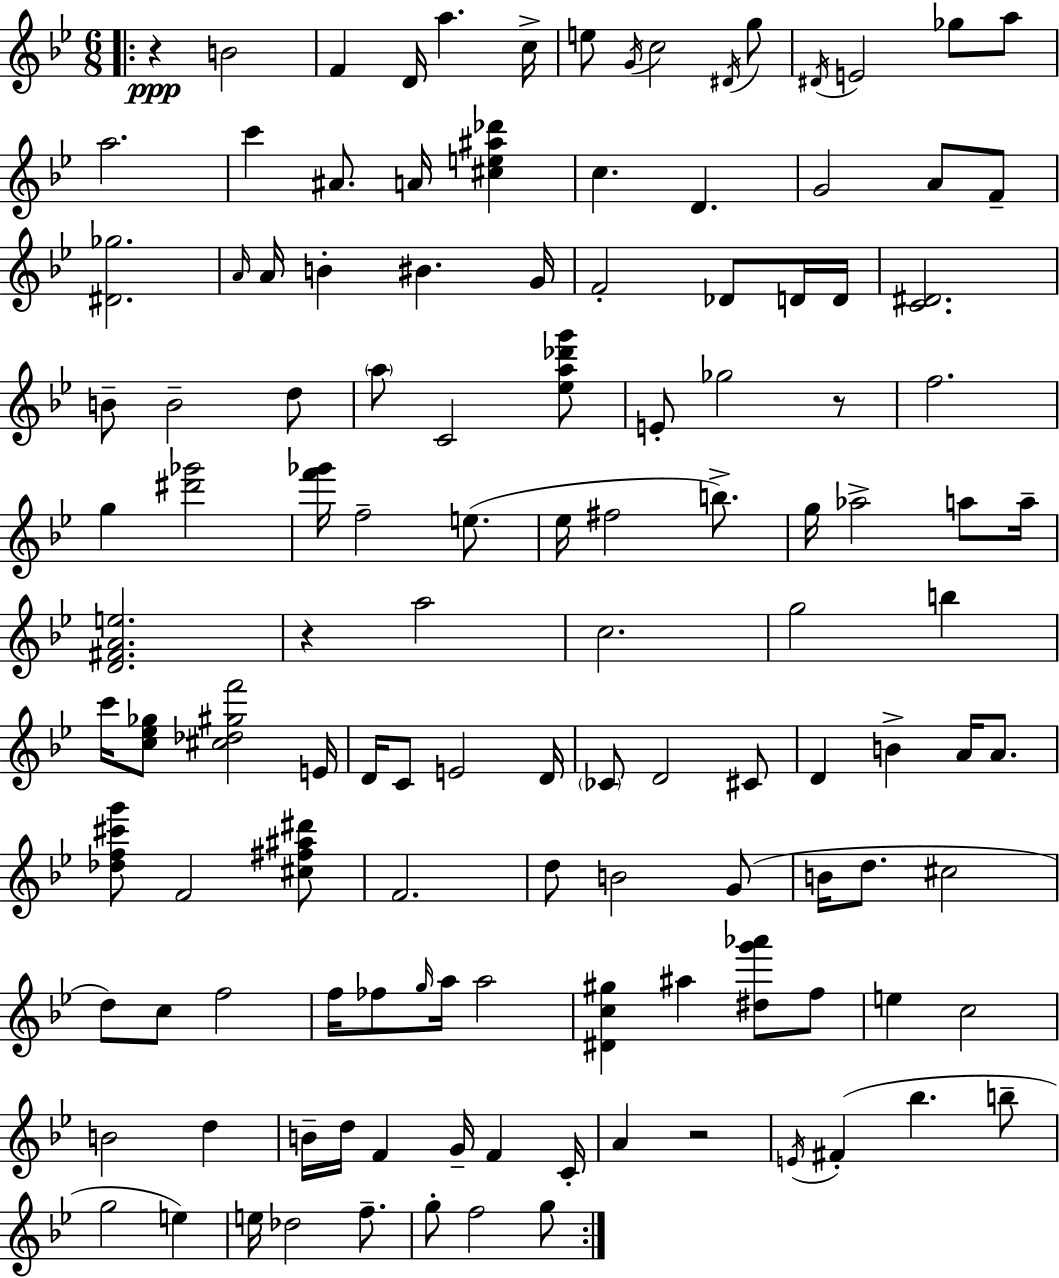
{
  \clef treble
  \numericTimeSignature
  \time 6/8
  \key g \minor
  \repeat volta 2 { \bar ".|:" r4\ppp b'2 | f'4 d'16 a''4. c''16-> | e''8 \acciaccatura { g'16 } c''2 \acciaccatura { dis'16 } g''8 | \acciaccatura { dis'16 } e'2 ges''8 a''8 | \break a''2. | c'''4 ais'8. a'16 <cis'' e'' ais'' des'''>4 | c''4. d'4. | g'2 a'8 f'8-- | \break <dis' ges''>2. | \grace { a'16 } a'16 b'4-. bis'4. g'16 | f'2-. des'8 d'16 d'16 | <c' dis'>2. | \break b'8-- b'2-- d''8 | \parenthesize a''8 c'2 <ees'' a'' des''' g'''>8 | e'8-. ges''2 r8 | f''2. | \break g''4 <dis''' ges'''>2 | <f''' ges'''>16 f''2-- e''8.( | ees''16 fis''2 b''8.->) | g''16 aes''2-> a''8 a''16-- | \break <d' fis' a' e''>2. | r4 a''2 | c''2. | g''2 b''4 | \break c'''16 <c'' ees'' ges''>8 <cis'' des'' gis'' f'''>2 e'16 | d'16 c'8 e'2 d'16 | \parenthesize ces'8 d'2 cis'8 | d'4 b'4-> a'16 a'8. | \break <des'' f'' cis''' g'''>8 f'2 <cis'' fis'' ais'' dis'''>8 | f'2. | d''8 b'2 g'8( | b'16 d''8. cis''2 | \break d''8) c''8 f''2 | f''16 fes''8 \grace { g''16 } a''16 a''2 | <dis' c'' gis''>4 ais''4 <dis'' g''' aes'''>8 f''8 | e''4 c''2 | \break b'2 d''4 | b'16-- d''16 f'4 g'16-- f'4 c'16-. | a'4 r2 | \acciaccatura { e'16 } fis'4-.( bes''4. b''8-- | \break g''2 e''4) | e''16 des''2 f''8.-- | g''8-. f''2 g''8 | }
}